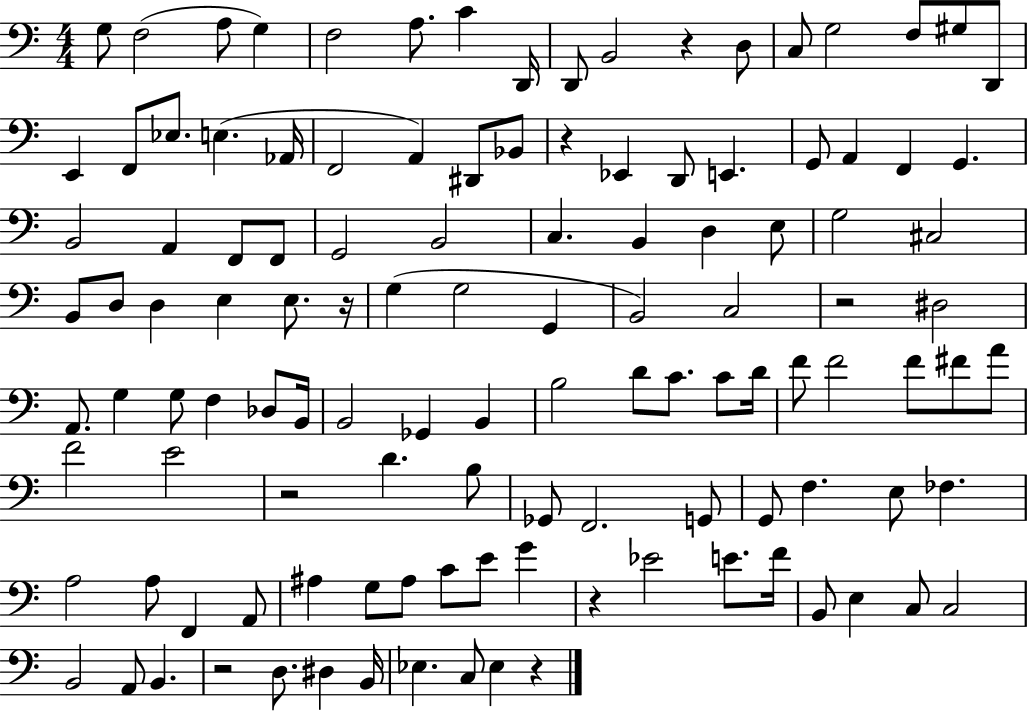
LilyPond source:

{
  \clef bass
  \numericTimeSignature
  \time 4/4
  \key c \major
  g8 f2( a8 g4) | f2 a8. c'4 d,16 | d,8 b,2 r4 d8 | c8 g2 f8 gis8 d,8 | \break e,4 f,8 ees8. e4.( aes,16 | f,2 a,4) dis,8 bes,8 | r4 ees,4 d,8 e,4. | g,8 a,4 f,4 g,4. | \break b,2 a,4 f,8 f,8 | g,2 b,2 | c4. b,4 d4 e8 | g2 cis2 | \break b,8 d8 d4 e4 e8. r16 | g4( g2 g,4 | b,2) c2 | r2 dis2 | \break a,8. g4 g8 f4 des8 b,16 | b,2 ges,4 b,4 | b2 d'8 c'8. c'8 d'16 | f'8 f'2 f'8 fis'8 a'8 | \break f'2 e'2 | r2 d'4. b8 | ges,8 f,2. g,8 | g,8 f4. e8 fes4. | \break a2 a8 f,4 a,8 | ais4 g8 ais8 c'8 e'8 g'4 | r4 ees'2 e'8. f'16 | b,8 e4 c8 c2 | \break b,2 a,8 b,4. | r2 d8. dis4 b,16 | ees4. c8 ees4 r4 | \bar "|."
}